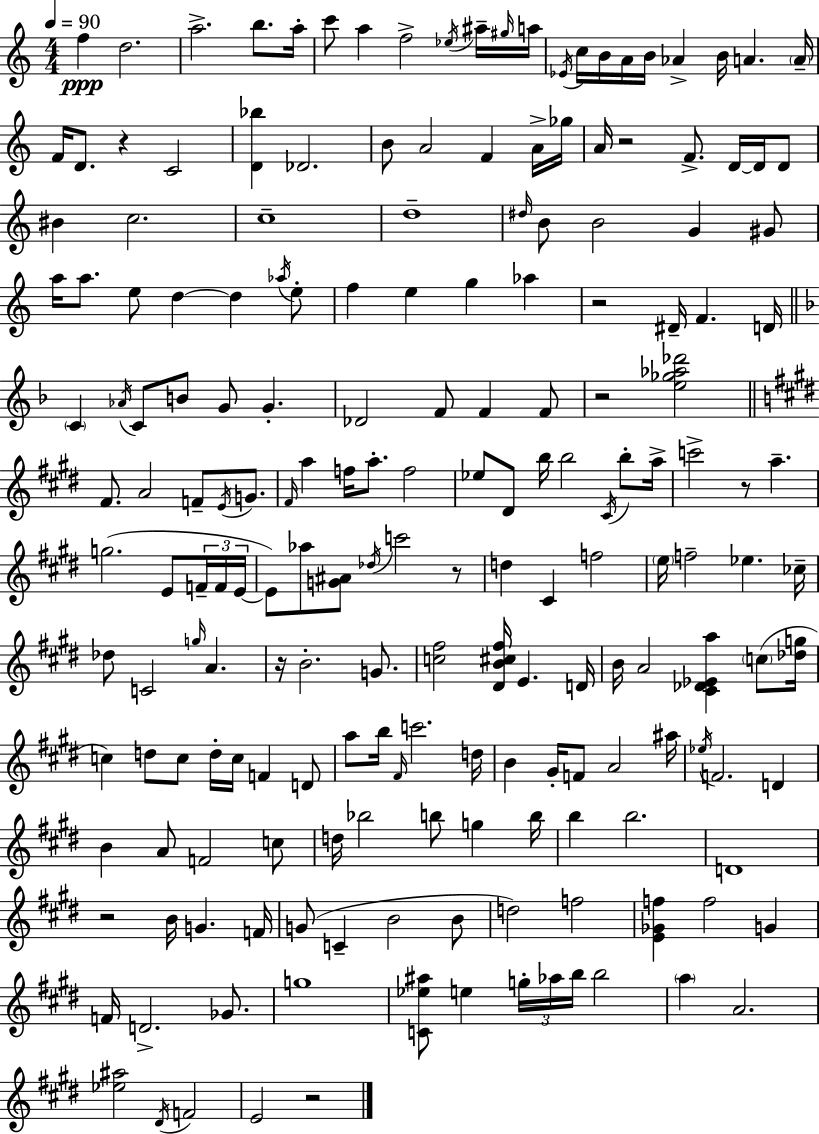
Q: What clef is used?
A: treble